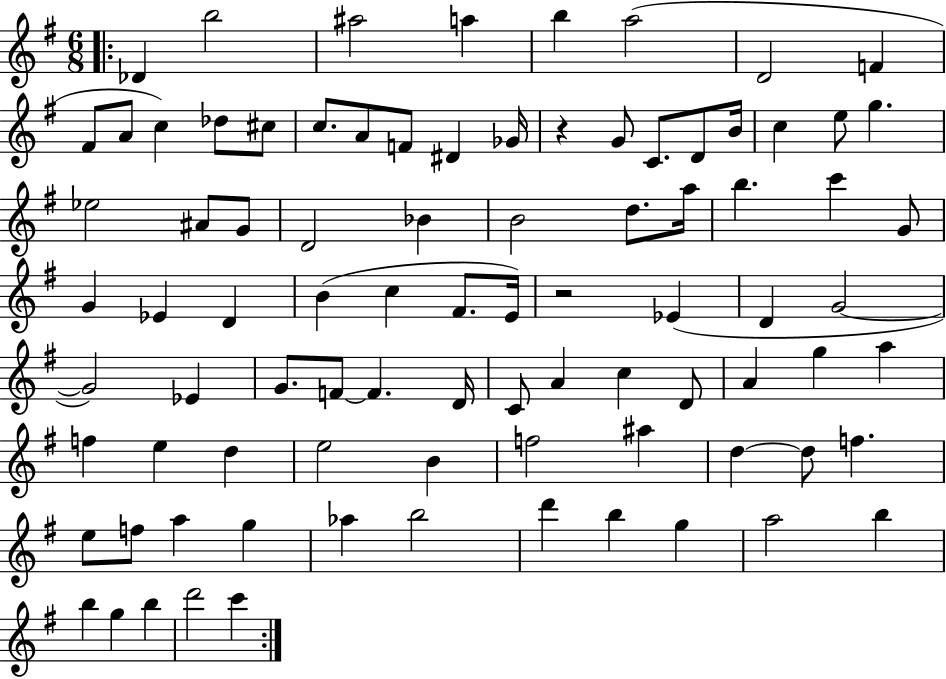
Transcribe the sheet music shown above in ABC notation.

X:1
T:
M:6/8
L:1/8
K:G
|: _D2 b4 | ^a4 =a2 | b2 (a4 | D4 =F2 |
F A c2) _d ^c | c3/2 A =F ^D2 _G/2 | z2 G C3/2 D B/2 | c2 e g3 |
_e4 ^A G | D4 _B2 | B4 d3/2 a/2 | b3 c'2 G |
G2 _E2 D2 | (B2 c2 F3/2 E/2) | z4 (_E2 | D2 G4- |
G4) _E2 | G3/2 =F- =F3 D/2 | C A2 c2 D | A2 g2 a2 |
=f2 e2 d2 | e4 B2 | =f4 ^a2 | d2- d =f3 |
e =f a2 g2 | _a2 b4 | d'2 b2 g2 | a4 b2 |
b2 g2 b2 | d'4 c'2 :|